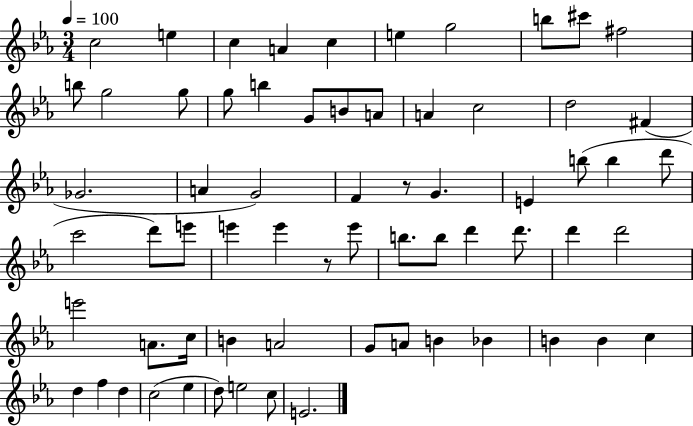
{
  \clef treble
  \numericTimeSignature
  \time 3/4
  \key ees \major
  \tempo 4 = 100
  c''2 e''4 | c''4 a'4 c''4 | e''4 g''2 | b''8 cis'''8 fis''2 | \break b''8 g''2 g''8 | g''8 b''4 g'8 b'8 a'8 | a'4 c''2 | d''2 fis'4( | \break ges'2. | a'4 g'2) | f'4 r8 g'4. | e'4 b''8( b''4 d'''8 | \break c'''2 d'''8) e'''8 | e'''4 e'''4 r8 e'''8 | b''8. b''8 d'''4 d'''8. | d'''4 d'''2 | \break e'''2 a'8. c''16 | b'4 a'2 | g'8 a'8 b'4 bes'4 | b'4 b'4 c''4 | \break d''4 f''4 d''4 | c''2( ees''4 | d''8) e''2 c''8 | e'2. | \break \bar "|."
}